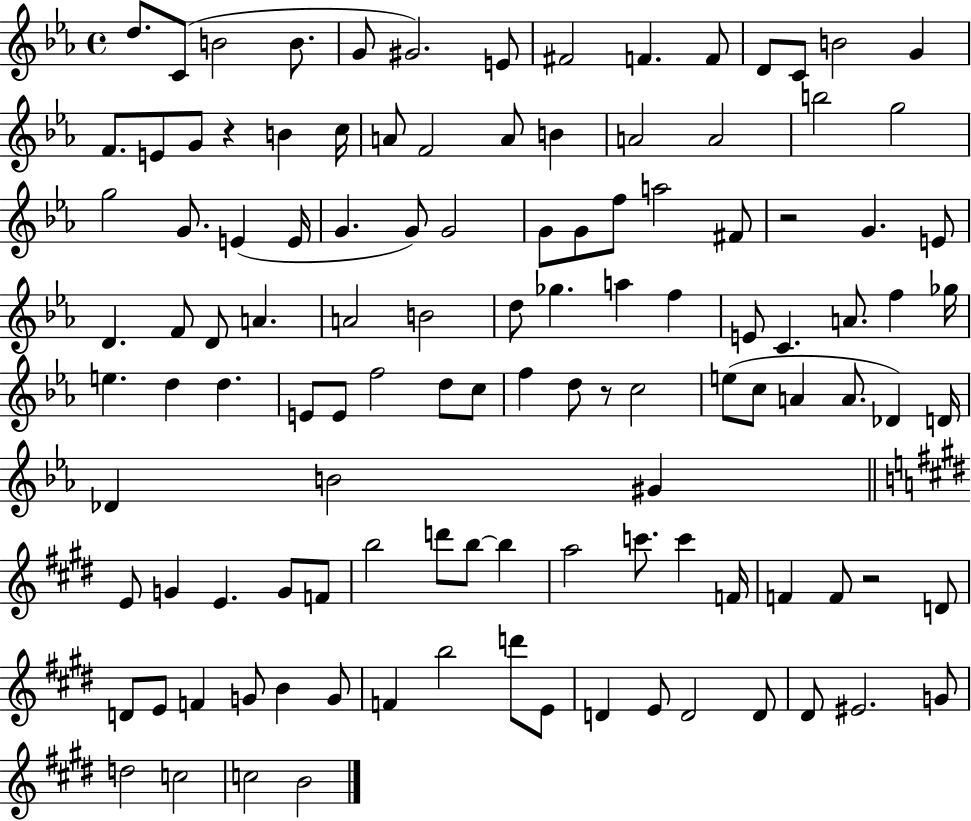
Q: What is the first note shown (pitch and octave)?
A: D5